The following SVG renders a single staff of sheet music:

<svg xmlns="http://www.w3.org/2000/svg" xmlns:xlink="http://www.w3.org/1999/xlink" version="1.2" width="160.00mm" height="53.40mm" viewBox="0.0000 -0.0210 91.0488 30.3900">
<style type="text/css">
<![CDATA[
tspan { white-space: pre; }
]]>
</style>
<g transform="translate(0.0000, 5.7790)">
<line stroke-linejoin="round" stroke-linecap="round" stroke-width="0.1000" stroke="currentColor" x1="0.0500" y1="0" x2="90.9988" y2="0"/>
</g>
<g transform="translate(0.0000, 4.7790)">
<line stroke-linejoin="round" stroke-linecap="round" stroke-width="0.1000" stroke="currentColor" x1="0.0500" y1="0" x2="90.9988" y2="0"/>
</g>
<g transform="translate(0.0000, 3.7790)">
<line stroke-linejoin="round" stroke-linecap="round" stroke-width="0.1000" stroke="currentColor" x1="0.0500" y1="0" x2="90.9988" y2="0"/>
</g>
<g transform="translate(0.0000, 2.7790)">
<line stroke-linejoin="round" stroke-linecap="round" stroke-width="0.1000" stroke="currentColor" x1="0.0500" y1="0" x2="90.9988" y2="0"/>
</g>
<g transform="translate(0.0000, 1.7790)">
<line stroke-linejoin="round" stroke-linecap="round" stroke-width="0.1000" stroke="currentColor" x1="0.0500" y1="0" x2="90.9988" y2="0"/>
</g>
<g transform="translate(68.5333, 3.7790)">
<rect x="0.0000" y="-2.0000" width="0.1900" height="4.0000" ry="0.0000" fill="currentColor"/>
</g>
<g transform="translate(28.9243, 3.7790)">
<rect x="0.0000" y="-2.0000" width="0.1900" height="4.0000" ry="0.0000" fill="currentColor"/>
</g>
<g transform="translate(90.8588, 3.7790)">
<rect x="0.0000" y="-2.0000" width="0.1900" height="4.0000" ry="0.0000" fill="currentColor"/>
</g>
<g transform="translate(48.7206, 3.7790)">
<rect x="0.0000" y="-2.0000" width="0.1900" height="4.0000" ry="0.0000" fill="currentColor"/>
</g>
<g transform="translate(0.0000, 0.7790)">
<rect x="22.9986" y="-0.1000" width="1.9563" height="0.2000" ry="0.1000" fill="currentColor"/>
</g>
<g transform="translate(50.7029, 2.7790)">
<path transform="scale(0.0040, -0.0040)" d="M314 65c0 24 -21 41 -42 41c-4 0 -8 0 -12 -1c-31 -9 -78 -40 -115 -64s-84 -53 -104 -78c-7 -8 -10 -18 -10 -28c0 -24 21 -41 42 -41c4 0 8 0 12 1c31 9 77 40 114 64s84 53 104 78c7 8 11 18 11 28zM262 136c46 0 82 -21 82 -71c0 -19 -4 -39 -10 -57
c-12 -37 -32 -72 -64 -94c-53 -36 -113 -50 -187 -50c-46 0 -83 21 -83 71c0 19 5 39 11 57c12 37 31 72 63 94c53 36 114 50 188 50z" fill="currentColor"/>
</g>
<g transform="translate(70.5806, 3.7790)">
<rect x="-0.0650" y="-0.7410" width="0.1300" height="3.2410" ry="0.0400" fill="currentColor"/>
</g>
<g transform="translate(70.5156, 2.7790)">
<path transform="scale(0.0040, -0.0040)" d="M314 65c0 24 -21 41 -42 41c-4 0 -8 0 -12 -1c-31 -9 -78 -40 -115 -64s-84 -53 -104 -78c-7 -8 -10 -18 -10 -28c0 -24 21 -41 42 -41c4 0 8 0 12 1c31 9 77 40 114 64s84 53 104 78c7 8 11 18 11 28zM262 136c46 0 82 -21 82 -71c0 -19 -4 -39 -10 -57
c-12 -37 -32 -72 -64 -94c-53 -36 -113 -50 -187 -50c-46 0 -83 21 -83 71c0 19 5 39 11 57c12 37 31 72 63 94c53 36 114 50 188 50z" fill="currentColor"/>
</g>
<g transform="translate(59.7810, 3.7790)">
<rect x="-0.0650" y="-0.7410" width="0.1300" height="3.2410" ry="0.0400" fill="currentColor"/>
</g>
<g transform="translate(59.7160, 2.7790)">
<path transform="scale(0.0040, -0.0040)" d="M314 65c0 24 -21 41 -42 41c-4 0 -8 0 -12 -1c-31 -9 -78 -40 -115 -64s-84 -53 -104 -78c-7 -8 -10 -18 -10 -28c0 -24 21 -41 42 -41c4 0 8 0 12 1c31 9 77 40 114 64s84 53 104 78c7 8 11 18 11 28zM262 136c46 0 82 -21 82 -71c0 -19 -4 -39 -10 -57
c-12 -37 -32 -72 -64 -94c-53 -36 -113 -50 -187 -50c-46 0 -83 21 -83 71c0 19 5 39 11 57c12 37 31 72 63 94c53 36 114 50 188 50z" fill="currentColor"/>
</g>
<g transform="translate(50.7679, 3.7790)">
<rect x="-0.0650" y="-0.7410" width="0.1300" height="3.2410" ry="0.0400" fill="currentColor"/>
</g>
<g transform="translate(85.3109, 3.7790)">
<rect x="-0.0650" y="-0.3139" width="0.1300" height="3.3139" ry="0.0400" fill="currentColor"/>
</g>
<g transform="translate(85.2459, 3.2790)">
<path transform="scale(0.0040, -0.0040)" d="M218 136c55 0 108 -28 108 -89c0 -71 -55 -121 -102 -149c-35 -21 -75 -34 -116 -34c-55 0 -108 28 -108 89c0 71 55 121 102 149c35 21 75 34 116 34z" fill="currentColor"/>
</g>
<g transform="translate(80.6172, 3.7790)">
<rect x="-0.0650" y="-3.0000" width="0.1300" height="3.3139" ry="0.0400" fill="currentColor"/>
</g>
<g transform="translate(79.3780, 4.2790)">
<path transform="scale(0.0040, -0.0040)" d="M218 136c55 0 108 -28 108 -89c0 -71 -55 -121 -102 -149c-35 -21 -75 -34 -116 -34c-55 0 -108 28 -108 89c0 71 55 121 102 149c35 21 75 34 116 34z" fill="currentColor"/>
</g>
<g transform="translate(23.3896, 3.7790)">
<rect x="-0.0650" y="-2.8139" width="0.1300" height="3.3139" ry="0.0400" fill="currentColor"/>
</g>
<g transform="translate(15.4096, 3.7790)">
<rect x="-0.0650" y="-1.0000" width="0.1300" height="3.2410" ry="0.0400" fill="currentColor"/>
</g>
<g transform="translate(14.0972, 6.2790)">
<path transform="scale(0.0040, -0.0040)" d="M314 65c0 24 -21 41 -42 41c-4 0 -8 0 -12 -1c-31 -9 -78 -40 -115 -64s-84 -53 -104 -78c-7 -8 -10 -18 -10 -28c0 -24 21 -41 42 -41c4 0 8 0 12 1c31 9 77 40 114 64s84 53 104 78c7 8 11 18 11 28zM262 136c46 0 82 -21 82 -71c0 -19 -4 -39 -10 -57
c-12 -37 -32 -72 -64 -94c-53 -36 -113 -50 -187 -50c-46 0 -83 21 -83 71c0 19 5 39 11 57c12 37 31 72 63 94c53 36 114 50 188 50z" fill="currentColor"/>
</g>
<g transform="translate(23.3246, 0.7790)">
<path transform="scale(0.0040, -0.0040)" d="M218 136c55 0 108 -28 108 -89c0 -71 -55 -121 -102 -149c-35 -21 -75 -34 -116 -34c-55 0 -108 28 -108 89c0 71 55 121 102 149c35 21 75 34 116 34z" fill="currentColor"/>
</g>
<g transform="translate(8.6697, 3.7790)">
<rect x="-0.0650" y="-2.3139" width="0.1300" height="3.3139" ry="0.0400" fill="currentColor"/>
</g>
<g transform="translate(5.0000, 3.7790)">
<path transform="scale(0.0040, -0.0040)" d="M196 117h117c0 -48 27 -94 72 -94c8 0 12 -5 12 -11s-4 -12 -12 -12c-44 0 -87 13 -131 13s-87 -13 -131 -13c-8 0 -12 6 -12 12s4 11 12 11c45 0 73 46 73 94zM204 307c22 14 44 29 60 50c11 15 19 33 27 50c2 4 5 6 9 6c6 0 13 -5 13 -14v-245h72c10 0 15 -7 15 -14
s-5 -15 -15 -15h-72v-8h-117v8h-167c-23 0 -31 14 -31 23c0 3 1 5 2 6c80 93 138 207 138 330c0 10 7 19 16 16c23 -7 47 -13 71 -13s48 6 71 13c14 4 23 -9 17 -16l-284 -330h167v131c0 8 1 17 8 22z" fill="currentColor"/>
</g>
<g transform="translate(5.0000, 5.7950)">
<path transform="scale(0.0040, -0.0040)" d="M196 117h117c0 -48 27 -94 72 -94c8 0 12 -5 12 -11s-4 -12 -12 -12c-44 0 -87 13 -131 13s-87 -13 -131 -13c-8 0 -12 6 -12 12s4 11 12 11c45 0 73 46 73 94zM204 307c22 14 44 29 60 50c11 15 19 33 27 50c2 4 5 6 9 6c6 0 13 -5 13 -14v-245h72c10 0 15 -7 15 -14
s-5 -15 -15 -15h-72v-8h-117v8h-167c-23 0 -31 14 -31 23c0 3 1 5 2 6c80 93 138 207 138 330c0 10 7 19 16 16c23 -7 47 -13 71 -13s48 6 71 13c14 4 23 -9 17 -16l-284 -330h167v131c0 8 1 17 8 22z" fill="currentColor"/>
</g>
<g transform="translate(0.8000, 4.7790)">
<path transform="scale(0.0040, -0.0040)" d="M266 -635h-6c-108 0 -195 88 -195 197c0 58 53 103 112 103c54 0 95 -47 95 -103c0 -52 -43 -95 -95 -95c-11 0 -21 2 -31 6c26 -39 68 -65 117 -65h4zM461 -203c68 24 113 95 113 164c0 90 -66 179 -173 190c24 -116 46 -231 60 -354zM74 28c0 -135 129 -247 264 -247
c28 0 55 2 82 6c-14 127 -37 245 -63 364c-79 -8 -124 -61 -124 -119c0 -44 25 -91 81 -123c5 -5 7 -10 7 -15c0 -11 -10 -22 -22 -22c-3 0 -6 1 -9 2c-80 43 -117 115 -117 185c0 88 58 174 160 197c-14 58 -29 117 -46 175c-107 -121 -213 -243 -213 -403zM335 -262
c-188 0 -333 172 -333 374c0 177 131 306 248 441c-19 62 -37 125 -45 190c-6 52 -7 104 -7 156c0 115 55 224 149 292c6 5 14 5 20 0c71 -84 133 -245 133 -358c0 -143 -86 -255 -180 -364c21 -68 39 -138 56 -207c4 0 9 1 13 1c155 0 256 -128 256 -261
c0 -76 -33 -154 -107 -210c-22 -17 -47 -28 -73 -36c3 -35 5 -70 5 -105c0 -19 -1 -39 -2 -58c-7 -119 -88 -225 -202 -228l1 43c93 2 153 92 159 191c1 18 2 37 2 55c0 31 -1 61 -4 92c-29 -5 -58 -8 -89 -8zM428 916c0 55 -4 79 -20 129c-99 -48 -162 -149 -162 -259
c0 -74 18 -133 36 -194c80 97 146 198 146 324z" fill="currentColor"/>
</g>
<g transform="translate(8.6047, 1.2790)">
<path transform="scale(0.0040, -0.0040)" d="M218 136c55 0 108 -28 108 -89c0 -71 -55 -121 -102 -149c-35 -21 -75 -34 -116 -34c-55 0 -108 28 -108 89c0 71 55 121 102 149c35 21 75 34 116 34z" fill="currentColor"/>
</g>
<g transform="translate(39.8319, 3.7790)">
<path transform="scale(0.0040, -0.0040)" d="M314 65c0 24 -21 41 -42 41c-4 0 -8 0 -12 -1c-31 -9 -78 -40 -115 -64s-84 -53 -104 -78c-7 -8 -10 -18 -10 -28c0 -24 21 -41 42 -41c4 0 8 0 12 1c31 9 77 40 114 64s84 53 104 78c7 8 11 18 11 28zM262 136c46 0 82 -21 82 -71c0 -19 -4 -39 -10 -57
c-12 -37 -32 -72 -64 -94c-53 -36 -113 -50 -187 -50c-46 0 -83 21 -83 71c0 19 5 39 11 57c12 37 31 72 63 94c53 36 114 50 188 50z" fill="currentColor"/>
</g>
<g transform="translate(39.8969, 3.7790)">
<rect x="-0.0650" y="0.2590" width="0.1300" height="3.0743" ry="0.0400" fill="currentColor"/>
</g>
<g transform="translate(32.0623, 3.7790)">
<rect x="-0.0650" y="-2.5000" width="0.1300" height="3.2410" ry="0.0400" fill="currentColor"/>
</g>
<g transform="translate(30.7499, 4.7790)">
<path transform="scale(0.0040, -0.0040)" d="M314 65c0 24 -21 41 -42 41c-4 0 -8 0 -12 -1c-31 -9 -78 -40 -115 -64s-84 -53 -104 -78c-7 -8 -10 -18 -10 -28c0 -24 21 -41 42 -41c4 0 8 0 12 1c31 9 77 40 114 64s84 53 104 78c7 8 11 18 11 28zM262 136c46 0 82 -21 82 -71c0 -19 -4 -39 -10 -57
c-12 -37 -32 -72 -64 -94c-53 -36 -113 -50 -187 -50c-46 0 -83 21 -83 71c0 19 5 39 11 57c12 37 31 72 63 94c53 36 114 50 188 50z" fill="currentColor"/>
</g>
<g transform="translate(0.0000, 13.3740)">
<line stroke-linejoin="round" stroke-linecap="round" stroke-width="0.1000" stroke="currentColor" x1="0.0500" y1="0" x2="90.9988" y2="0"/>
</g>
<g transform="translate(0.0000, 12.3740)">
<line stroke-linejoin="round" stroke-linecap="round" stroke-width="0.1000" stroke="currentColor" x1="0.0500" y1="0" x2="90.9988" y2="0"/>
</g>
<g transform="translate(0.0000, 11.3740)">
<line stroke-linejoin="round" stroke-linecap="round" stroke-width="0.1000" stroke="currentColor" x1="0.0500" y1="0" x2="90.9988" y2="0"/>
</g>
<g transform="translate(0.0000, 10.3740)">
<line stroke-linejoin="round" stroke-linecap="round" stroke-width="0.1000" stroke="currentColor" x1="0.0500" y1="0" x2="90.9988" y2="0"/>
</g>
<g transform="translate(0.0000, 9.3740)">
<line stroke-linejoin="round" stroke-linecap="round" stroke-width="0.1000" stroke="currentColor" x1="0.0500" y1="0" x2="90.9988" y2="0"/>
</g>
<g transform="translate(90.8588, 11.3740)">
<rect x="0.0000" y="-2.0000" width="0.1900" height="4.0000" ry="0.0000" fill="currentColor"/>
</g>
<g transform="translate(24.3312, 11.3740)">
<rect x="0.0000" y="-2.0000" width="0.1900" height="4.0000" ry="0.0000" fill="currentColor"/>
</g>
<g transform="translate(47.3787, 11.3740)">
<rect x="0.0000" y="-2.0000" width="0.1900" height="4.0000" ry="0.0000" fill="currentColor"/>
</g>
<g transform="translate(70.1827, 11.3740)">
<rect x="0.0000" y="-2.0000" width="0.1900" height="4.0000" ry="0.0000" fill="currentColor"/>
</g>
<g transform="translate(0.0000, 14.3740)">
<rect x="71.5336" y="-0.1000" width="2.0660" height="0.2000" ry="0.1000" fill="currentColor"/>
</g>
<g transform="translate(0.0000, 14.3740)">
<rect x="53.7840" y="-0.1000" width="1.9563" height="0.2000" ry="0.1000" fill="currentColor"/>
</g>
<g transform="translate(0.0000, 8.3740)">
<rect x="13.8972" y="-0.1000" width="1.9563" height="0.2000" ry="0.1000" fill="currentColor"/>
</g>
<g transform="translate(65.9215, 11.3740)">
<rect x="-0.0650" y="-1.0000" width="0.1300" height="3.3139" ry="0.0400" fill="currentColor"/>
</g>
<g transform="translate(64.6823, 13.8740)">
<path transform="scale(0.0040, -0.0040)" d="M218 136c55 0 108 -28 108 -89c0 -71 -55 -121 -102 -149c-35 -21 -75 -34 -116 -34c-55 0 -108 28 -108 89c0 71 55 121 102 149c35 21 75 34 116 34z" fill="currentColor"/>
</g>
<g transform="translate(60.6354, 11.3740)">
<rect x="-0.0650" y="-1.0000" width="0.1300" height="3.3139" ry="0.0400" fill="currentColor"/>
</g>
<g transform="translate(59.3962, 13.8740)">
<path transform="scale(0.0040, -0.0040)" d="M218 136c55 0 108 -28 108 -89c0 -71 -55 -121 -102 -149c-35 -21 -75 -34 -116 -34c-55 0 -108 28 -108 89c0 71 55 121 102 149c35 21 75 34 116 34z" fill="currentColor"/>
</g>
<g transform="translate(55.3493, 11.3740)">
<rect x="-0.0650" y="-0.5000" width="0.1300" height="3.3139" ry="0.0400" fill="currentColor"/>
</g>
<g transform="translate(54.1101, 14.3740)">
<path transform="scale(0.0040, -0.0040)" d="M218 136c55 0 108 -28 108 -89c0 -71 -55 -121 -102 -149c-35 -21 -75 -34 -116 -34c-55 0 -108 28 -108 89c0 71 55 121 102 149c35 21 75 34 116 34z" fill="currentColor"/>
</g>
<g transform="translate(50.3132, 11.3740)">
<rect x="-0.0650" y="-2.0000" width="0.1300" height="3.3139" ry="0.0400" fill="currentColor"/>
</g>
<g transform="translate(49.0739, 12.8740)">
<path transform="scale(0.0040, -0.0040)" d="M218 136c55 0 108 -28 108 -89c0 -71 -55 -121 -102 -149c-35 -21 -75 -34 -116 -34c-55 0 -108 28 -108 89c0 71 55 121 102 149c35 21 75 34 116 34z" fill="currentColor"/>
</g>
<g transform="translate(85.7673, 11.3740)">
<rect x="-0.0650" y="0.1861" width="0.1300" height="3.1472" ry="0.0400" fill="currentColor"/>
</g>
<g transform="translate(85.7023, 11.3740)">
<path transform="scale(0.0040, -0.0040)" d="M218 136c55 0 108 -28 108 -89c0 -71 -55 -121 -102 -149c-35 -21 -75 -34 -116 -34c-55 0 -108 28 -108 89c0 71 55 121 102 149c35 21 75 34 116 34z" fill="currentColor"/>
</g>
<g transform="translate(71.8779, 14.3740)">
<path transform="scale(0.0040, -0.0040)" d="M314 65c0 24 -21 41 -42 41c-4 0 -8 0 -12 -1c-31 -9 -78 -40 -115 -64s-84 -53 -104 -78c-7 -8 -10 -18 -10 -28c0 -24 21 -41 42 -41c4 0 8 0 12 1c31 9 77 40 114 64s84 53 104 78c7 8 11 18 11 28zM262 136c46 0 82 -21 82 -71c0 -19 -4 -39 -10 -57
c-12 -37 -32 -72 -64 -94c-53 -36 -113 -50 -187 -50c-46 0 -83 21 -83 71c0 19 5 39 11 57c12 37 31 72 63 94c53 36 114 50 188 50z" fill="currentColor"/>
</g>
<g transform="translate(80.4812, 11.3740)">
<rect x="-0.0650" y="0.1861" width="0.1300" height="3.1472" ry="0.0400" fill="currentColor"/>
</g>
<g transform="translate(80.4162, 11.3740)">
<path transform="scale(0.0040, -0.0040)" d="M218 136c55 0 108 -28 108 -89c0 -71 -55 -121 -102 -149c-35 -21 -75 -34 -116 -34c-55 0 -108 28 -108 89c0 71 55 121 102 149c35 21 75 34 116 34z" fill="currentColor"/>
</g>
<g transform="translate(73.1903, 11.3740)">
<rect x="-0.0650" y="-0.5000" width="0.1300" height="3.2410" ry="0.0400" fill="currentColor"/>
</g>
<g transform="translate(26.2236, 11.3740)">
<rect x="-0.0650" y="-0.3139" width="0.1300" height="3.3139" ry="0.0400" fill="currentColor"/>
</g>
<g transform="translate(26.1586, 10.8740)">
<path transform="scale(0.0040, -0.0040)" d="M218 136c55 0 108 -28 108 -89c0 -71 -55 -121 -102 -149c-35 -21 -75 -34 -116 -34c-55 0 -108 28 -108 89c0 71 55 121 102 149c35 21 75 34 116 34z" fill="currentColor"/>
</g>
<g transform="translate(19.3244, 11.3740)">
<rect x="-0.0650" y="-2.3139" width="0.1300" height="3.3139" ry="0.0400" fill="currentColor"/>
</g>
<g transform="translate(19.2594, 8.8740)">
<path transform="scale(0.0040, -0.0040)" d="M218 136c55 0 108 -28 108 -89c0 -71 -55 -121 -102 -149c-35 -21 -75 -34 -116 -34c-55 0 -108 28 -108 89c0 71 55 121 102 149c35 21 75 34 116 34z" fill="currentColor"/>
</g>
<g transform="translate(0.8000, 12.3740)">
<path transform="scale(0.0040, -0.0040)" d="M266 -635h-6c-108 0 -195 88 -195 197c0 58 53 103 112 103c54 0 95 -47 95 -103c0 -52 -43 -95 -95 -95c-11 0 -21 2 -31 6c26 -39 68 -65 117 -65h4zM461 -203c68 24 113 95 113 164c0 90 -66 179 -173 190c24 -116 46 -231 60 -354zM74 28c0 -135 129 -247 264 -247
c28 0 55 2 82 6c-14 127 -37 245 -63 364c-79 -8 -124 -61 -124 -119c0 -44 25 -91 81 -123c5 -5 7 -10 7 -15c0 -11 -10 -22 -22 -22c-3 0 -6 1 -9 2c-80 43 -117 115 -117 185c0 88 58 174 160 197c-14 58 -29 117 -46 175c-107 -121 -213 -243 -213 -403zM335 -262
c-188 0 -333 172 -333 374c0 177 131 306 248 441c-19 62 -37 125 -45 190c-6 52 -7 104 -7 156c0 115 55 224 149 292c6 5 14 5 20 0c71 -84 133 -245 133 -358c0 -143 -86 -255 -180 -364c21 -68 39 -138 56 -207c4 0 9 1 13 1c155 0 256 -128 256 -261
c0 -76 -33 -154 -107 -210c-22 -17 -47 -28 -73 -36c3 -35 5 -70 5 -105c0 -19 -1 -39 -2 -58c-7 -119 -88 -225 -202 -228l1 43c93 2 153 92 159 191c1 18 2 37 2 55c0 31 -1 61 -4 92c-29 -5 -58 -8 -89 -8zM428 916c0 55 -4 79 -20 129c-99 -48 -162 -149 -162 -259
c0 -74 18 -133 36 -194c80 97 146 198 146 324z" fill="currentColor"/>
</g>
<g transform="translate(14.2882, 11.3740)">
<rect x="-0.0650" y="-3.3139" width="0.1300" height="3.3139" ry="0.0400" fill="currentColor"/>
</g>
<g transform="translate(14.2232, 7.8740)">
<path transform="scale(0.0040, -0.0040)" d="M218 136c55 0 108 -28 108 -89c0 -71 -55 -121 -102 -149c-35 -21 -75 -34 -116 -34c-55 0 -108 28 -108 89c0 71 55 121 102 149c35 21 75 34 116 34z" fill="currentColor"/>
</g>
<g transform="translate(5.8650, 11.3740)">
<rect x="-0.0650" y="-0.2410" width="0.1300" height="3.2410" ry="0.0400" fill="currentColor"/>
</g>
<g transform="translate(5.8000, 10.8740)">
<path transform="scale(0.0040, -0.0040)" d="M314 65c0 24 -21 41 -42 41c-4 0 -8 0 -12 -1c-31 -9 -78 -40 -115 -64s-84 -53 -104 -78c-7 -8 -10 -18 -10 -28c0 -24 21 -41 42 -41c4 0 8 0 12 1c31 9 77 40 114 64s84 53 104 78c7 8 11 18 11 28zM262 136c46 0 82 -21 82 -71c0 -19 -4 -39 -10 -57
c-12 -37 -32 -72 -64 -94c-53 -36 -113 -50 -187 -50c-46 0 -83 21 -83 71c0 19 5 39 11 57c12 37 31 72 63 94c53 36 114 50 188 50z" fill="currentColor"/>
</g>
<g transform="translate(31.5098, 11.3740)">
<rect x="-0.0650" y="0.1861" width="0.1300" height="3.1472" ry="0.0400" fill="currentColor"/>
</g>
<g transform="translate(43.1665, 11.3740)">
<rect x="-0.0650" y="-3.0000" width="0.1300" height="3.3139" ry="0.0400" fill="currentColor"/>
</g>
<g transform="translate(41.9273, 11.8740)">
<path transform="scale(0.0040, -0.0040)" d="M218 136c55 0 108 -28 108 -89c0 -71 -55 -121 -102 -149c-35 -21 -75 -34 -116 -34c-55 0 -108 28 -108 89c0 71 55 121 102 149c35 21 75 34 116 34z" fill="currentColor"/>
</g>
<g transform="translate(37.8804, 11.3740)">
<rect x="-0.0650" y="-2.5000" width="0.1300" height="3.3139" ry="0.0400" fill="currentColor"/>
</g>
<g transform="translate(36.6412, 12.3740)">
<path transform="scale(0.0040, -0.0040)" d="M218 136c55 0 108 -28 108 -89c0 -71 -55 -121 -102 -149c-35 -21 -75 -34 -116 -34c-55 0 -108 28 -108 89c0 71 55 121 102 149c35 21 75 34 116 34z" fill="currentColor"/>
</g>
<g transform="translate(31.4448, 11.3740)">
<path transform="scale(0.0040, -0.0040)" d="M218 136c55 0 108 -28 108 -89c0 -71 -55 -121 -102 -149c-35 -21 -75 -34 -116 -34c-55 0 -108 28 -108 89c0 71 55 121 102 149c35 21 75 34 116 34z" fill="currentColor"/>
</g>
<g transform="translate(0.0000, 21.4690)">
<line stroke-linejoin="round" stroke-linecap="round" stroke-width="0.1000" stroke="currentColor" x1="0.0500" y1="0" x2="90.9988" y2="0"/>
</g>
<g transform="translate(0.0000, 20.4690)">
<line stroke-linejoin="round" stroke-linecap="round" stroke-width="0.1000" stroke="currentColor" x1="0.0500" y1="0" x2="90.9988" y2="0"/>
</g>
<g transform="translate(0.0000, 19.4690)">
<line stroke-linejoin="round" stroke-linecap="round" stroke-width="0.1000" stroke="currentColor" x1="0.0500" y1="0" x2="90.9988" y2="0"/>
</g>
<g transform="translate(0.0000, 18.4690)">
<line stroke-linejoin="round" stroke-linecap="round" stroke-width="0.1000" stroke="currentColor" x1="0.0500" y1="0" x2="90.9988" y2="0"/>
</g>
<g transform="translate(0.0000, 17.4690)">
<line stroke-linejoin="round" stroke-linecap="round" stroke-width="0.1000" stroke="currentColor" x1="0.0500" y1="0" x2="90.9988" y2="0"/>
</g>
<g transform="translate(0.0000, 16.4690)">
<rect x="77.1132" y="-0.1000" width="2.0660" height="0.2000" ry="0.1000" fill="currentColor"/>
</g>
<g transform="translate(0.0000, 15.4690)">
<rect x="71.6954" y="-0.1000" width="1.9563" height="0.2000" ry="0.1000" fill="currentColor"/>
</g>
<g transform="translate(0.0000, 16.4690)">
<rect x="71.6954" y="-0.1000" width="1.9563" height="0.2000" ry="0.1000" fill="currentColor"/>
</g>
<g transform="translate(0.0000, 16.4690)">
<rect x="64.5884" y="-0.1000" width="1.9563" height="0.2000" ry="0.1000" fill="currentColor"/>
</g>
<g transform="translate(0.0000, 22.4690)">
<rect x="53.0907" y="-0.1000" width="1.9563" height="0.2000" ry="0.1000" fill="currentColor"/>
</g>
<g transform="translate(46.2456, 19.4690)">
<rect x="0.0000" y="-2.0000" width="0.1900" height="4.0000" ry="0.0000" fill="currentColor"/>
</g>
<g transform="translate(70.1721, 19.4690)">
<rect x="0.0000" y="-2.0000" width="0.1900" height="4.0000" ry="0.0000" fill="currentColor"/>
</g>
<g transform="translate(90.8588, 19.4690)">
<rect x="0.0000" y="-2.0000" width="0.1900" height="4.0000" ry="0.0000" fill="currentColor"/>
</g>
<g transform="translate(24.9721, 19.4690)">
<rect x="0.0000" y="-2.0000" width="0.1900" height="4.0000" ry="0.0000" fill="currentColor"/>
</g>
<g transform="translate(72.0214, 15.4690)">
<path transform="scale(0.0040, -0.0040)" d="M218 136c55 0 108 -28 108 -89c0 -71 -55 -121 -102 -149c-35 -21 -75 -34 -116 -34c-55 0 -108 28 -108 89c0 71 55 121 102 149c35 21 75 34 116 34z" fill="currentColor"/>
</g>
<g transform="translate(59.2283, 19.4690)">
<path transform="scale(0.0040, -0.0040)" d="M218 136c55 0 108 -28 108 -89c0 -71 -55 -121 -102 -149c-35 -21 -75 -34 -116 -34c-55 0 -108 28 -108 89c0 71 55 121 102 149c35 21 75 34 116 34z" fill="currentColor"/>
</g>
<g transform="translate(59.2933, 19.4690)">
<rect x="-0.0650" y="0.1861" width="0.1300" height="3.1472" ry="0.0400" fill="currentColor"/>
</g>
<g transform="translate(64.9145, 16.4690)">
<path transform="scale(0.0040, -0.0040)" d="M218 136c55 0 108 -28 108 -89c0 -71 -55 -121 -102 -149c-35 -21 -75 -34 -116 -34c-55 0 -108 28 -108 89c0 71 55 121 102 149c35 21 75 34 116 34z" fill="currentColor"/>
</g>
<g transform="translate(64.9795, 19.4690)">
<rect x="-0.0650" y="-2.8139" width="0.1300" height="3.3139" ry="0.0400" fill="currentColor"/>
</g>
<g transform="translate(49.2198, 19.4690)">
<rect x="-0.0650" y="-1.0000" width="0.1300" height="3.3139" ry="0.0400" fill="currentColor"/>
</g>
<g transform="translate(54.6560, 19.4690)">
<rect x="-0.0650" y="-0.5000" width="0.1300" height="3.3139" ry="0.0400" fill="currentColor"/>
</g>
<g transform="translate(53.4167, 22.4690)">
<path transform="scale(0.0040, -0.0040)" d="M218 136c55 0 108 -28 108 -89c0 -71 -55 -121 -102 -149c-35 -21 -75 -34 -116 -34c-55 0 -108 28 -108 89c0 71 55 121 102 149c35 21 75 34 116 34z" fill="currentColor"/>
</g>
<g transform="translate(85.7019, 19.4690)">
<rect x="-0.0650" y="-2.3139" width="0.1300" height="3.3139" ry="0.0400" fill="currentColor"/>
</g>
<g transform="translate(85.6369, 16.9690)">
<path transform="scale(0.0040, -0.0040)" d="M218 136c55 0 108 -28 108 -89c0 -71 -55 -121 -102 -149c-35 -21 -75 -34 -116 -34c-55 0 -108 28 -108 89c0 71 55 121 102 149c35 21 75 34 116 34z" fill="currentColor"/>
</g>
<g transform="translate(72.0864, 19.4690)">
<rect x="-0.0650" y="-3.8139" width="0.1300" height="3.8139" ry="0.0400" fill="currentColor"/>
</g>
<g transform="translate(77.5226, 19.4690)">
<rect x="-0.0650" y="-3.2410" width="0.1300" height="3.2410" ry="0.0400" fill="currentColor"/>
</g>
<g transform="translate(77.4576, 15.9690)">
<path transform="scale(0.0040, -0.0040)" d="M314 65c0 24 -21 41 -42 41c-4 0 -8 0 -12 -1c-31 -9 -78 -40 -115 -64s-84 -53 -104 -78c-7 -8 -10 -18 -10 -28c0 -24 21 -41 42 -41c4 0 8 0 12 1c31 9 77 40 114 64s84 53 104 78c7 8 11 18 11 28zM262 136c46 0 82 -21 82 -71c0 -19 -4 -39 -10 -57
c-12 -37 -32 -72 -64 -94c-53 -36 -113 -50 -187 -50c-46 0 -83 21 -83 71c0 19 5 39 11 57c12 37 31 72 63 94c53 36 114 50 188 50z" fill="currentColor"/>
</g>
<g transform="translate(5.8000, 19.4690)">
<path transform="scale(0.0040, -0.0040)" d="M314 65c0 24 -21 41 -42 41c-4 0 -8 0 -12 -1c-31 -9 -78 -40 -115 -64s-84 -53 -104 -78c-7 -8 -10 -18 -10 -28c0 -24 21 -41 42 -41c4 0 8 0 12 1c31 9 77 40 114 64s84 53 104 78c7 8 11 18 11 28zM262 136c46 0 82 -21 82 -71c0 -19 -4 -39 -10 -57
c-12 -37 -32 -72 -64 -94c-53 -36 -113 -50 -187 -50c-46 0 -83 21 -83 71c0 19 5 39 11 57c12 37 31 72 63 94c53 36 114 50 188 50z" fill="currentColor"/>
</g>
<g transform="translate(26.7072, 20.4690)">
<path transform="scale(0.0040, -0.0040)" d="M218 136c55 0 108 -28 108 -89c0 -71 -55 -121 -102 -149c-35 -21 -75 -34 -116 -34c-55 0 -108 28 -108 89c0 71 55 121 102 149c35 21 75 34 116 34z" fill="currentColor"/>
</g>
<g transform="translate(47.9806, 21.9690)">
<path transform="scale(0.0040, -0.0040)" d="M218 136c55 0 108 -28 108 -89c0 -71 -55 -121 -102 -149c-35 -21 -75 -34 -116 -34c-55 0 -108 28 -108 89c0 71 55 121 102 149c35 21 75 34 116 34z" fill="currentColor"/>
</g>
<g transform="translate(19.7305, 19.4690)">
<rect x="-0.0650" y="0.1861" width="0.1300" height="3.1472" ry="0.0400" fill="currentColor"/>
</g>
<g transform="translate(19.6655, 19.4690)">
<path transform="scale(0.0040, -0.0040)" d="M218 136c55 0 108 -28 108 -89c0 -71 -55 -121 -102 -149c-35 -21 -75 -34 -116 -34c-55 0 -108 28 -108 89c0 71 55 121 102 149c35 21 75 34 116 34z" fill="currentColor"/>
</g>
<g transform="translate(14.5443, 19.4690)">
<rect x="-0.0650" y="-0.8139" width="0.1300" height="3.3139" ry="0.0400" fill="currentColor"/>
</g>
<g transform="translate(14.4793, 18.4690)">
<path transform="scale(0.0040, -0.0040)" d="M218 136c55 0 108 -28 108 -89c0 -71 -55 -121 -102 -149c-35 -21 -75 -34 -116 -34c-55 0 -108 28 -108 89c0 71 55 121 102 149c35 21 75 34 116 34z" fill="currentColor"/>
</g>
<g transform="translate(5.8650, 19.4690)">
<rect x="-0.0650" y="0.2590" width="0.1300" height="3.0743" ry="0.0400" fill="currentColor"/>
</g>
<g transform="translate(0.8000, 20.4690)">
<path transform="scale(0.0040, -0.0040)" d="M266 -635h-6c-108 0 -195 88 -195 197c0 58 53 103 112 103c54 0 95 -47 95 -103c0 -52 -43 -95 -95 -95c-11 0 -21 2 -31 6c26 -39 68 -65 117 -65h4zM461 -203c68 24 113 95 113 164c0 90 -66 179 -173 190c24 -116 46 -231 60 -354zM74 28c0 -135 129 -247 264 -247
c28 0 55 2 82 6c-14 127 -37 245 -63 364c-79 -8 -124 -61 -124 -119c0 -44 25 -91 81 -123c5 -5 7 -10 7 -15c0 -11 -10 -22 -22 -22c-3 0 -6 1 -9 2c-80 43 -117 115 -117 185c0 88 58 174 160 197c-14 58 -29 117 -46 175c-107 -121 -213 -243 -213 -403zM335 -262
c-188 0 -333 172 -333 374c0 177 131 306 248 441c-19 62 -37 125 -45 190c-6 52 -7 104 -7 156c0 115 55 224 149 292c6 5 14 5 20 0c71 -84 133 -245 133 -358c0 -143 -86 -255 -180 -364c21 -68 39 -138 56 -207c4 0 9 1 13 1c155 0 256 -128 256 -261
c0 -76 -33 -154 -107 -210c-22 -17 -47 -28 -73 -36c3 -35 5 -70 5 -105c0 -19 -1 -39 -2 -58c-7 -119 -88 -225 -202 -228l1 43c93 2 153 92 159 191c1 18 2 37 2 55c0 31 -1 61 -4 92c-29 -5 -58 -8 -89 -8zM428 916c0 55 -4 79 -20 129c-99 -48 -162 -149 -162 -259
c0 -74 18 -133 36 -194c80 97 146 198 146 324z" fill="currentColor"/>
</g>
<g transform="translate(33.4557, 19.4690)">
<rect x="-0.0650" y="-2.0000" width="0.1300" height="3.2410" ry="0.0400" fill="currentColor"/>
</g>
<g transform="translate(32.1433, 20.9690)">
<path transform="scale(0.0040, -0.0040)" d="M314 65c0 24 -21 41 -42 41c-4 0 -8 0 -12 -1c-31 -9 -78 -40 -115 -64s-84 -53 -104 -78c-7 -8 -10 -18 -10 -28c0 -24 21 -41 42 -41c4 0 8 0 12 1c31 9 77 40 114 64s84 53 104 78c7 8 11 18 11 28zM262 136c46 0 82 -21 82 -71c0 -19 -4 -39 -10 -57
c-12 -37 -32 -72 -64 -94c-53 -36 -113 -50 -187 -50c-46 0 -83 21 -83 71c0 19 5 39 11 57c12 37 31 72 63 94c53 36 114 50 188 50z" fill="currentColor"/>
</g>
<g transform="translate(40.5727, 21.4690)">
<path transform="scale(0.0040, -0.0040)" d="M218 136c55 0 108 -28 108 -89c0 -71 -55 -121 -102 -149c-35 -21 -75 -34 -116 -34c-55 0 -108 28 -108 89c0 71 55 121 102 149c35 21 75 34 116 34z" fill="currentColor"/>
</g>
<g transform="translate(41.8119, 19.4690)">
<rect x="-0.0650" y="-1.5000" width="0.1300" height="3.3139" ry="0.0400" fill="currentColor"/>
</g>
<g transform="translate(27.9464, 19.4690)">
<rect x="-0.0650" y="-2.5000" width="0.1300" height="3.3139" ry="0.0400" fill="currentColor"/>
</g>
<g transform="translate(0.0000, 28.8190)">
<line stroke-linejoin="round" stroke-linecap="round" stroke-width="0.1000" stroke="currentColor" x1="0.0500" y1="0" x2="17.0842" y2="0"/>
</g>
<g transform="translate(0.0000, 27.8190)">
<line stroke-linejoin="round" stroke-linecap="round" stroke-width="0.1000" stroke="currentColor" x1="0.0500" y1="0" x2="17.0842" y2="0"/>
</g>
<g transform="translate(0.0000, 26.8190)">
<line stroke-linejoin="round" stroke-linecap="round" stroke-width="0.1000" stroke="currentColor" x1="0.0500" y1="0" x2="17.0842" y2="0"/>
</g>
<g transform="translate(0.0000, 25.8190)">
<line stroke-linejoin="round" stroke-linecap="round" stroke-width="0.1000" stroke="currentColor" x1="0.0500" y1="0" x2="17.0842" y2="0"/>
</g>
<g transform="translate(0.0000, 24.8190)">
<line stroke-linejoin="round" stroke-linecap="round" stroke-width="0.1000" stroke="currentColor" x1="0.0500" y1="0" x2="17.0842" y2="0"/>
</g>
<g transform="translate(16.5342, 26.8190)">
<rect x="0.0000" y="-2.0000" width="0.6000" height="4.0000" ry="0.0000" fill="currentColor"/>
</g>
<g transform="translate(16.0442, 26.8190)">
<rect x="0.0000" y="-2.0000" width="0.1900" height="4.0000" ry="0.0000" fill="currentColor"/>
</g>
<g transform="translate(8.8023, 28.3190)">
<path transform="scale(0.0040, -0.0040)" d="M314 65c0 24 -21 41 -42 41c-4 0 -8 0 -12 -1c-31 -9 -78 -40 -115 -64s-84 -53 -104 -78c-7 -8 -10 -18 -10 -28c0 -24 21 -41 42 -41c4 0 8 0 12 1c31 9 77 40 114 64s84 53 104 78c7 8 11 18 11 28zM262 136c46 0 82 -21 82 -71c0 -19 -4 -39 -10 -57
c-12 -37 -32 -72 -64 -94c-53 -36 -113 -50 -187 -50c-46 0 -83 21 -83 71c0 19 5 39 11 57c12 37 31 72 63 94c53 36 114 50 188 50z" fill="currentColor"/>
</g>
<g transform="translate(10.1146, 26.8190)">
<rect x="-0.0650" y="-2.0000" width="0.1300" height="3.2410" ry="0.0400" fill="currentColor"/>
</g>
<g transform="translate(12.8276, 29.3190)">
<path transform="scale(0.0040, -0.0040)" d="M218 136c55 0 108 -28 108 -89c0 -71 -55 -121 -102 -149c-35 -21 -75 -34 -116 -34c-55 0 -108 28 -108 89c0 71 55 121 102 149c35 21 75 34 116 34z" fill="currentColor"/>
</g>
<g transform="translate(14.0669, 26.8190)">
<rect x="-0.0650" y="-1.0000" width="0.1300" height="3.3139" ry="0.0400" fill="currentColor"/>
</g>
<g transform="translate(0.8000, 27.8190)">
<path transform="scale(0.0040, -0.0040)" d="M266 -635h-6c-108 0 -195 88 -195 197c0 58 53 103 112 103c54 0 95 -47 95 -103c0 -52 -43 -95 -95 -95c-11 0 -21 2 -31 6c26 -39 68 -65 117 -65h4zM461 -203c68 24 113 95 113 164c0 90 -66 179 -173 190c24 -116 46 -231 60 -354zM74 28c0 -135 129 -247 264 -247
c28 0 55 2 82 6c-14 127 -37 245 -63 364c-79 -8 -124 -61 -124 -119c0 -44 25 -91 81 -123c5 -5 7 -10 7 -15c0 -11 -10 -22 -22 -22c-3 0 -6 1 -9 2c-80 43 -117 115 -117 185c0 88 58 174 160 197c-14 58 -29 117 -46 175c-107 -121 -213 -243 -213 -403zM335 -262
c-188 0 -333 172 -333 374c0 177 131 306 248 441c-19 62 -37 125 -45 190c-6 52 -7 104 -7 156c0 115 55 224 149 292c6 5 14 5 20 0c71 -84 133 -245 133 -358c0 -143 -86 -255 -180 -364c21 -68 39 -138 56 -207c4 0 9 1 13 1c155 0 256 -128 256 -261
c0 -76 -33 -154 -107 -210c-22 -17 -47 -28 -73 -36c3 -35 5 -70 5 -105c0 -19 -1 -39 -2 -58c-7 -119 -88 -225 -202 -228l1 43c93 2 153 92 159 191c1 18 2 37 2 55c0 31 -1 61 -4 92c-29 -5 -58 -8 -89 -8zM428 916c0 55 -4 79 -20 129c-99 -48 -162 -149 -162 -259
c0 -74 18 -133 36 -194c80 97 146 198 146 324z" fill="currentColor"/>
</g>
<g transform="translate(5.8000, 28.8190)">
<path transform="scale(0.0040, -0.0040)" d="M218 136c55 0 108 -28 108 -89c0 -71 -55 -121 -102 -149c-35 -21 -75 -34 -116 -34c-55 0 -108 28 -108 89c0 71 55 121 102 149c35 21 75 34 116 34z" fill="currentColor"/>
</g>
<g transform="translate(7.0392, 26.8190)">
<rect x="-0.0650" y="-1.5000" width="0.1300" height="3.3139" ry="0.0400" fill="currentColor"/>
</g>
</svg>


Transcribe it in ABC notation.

X:1
T:
M:4/4
L:1/8
K:C
g2 D4 a2 | G4 B4 | d4 d4 | d4 A2 c2 |
c4 b2 g2 | c2 B2 G2 A2 | F2 C2 D2 D2 | C4 B2 B2 |
B4 d2 B2 | G2 F4 E2 | D2 C2 B2 a2 | c'2 b4 g2 |
E2 F4 D2 |]